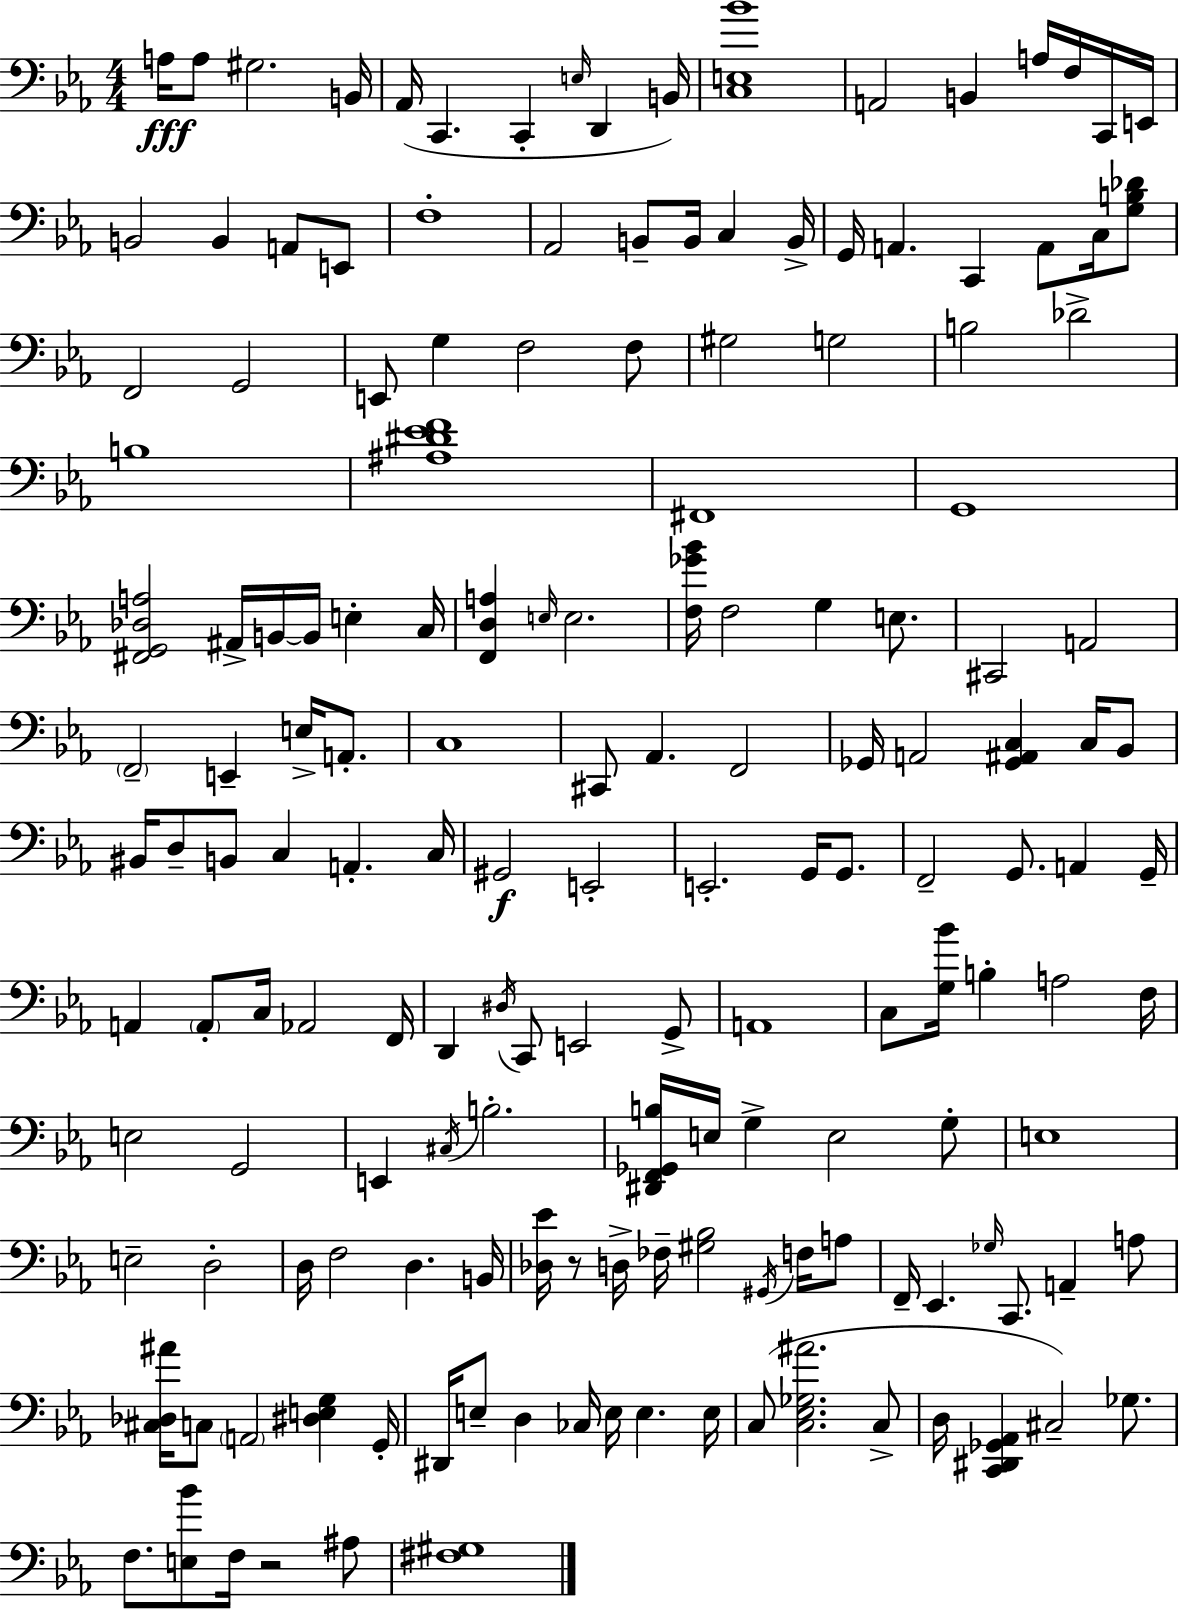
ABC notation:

X:1
T:
M:4/4
L:1/8
K:Cm clef=bass
!fff!=A,/2 =A, ^G,6 =B,,/2 | (A,,/2 C,,3 .C,,2 {=E,/2} D,,2 =B,,/2) | [C,=E,B]8 | =A,,4 =B,,2 =A,/2 F,/2 C,,/2 =E,,/2 |
=B,,4 =B,,2 =A,, =E,, | .F,8 | A,,4 !tenuto!=B,, =B,,/2 C,2 !accent!=B,,/2 | G,,/2 =A,,3 C,,2 =A,, C,/2 [G,=B,_D] |
F,,4 G,,4 | =E,, G,2 F,4 F, | ^G,4 =G,4 | =B,4 !accent!_D4 |
=B,8 | [^A,^DEF]8 | ^F,,8 | G,,8 |
[^F,,G,,_D,=A,]4 !accent!^A,,/2 =B,,/2- =B,,/2 .=E,2 C,/2 | [F,,D,=A,]2 {=E,/2} =E,6 | [F,_GB]/2 F,4 =G,2 =E,3/2 | ^C,,4 =A,,4 |
!tenuto!F,,4 !tenuto!=E,,2 !accent!=E,/2 .=A,,3/2 | C,8 | ^C,, A,,3 F,,4 | _G,,/2 =A,,4 [_G,,^A,,C,]2 C,/2 B,, |
^B,,/2 !tenuto!D, =B,, C,2 .=A,,3 C,/2 | !f!^G,,4 .=E,,4 | .=E,,6 G,,/2 G,,3/2 | !tenuto!F,,4 G,,3/2 =A,,2 !tenuto!G,,/2 |
=A,,2 .=A,, C,/2 _A,,4 F,,/2 | D,,2 {/^D,/2} C,, =E,,4 !accent!G,, | =A,,8 | C, [G,B]/2 .=B,2 =A,4 F,/2 |
=E,4 G,,4 | =E,,2 {/^C,/2} .=B,6 | [^D,,F,,_G,,=B,]/2 =E,/2 !accent!=G,2 =E,4 .=G, | =E,8 |
!tenuto!=E,4 .D,4 | D,/2 F,4 D,3 =B,,/2 | [_D,E]/2 z !accent!=D,/2 !tenuto!_F,/2 [^G,B,]4 {/^G,,/2} =F,/2 =A, | !tenuto!F,,/2 E,,3 {_G,/2} C,,3/2 !tenuto!=A,,2 =A, |
[^C,_D,^A]/2 =C, =A,,4 [^D,=E,G,]2 .G,,/2 | ^D,,/2 !tenuto!=E, =D,2 _C,/2 =E,/2 =E,3 =E,/2 | (C, [C,E,_G,^A]6 !accent!C, | D,/2 [C,,^D,,_G,,A,,]2 !tenuto!^C,4) _G,3/2 |
F,3/2 [=E,B] F,/2 z4 ^A, | [^F,^G,]8 |]